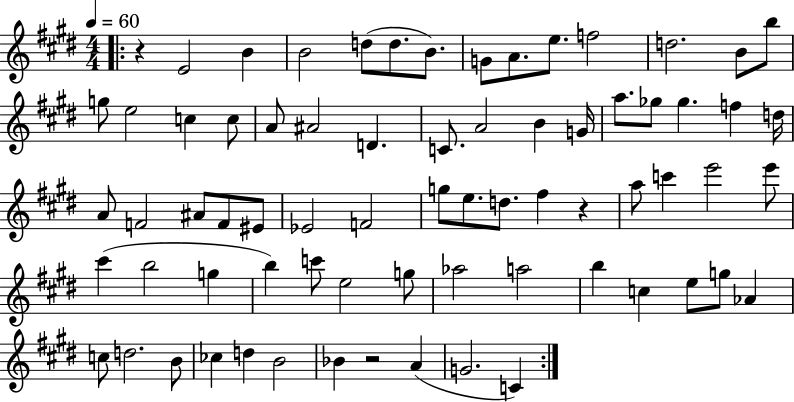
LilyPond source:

{
  \clef treble
  \numericTimeSignature
  \time 4/4
  \key e \major
  \tempo 4 = 60
  \repeat volta 2 { \bar ".|:" r4 e'2 b'4 | b'2 d''8( d''8. b'8.) | g'8 a'8. e''8. f''2 | d''2. b'8 b''8 | \break g''8 e''2 c''4 c''8 | a'8 ais'2 d'4. | c'8. a'2 b'4 g'16 | a''8. ges''8 ges''4. f''4 d''16 | \break a'8 f'2 ais'8 f'8 eis'8 | ees'2 f'2 | g''8 e''8. d''8. fis''4 r4 | a''8 c'''4 e'''2 e'''8 | \break cis'''4( b''2 g''4 | b''4) c'''8 e''2 g''8 | aes''2 a''2 | b''4 c''4 e''8 g''8 aes'4 | \break c''8 d''2. b'8 | ces''4 d''4 b'2 | bes'4 r2 a'4( | g'2. c'4) | \break }
}